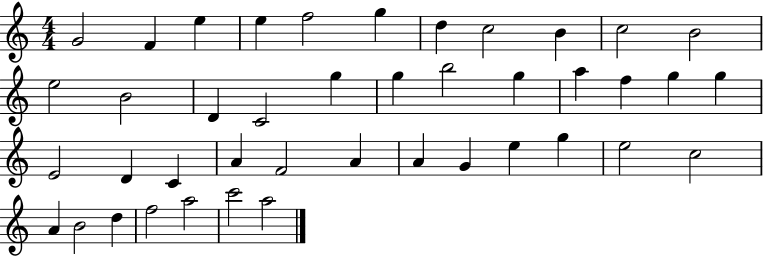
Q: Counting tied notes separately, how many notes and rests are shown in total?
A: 42